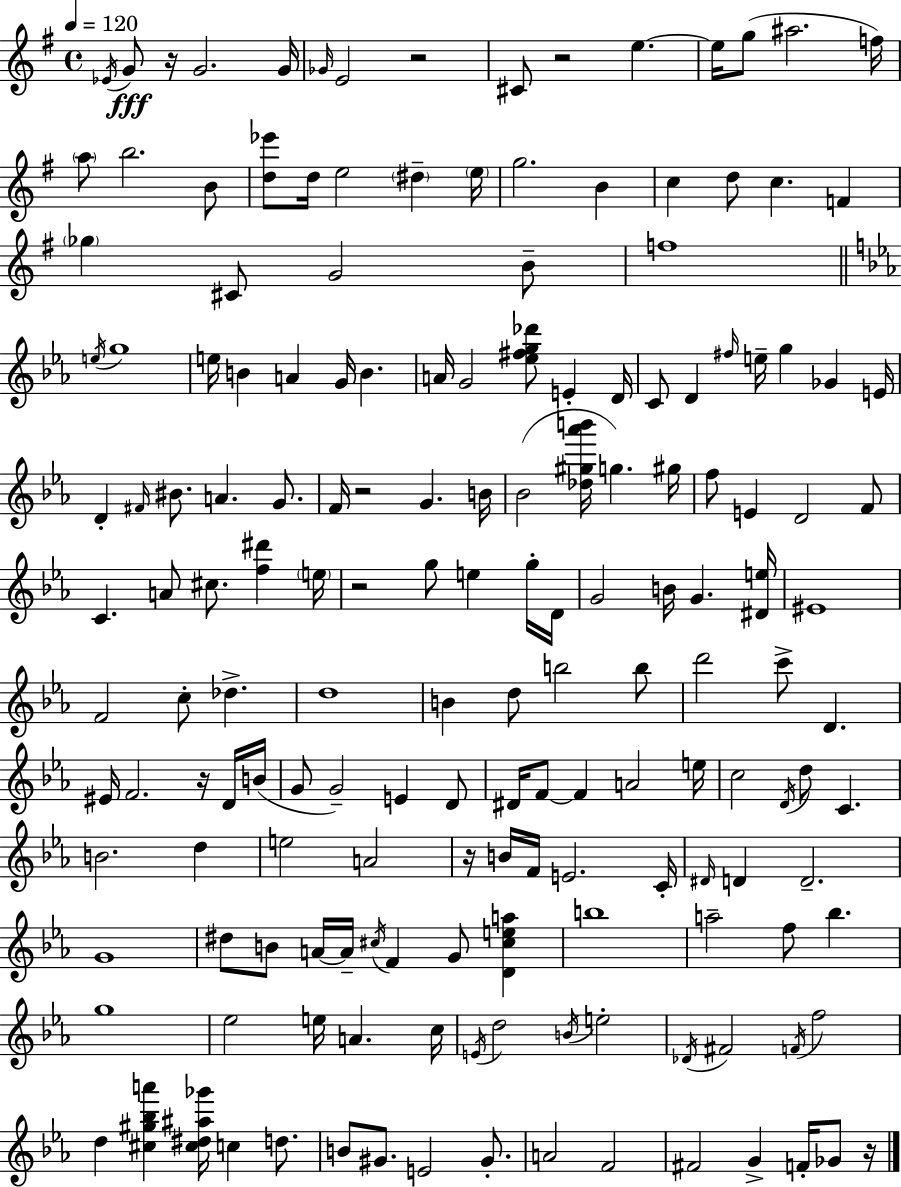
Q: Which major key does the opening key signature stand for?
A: G major